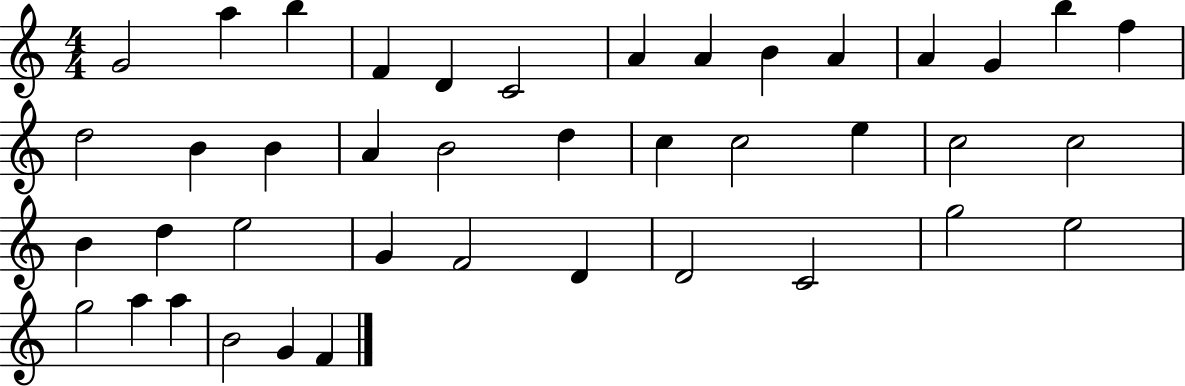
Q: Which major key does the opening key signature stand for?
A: C major